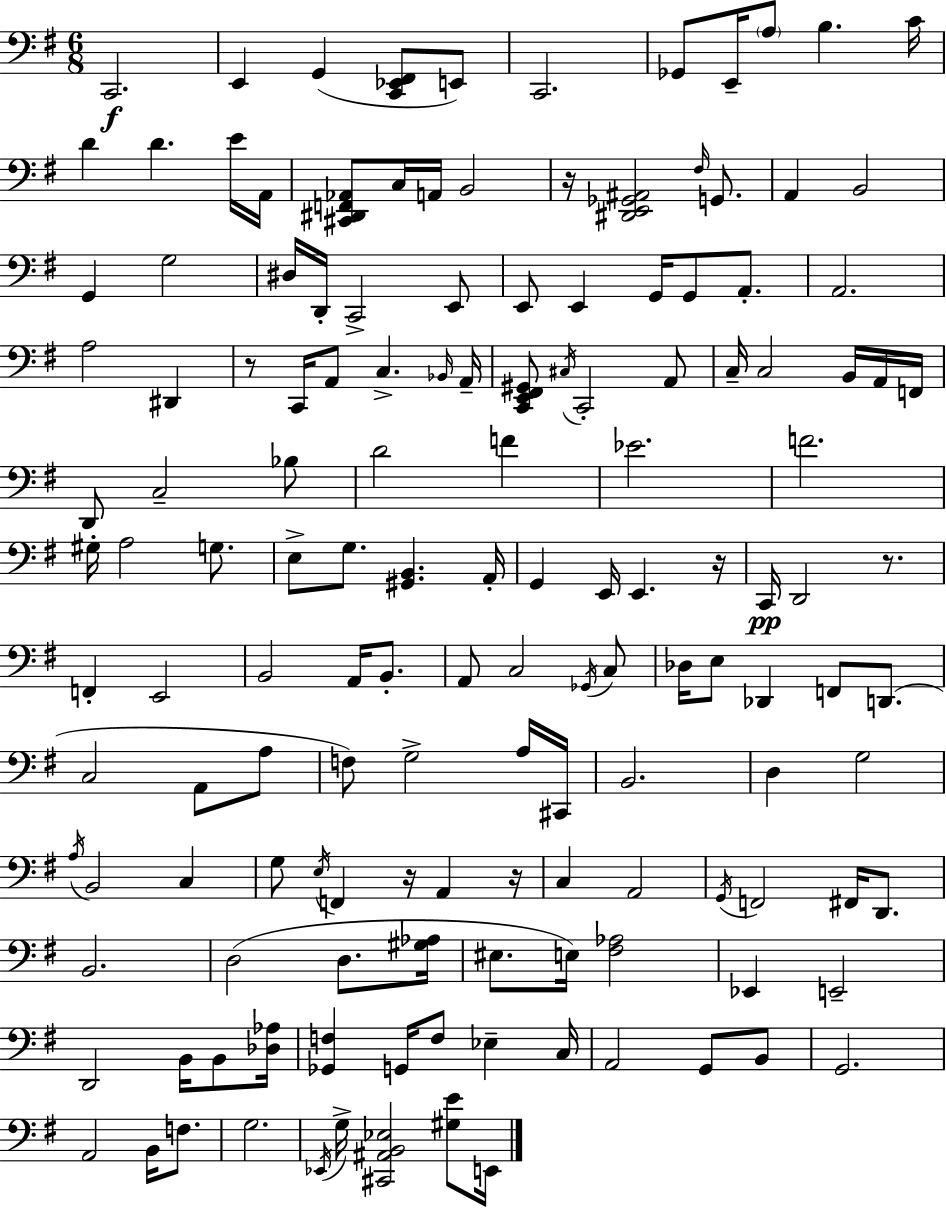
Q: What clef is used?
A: bass